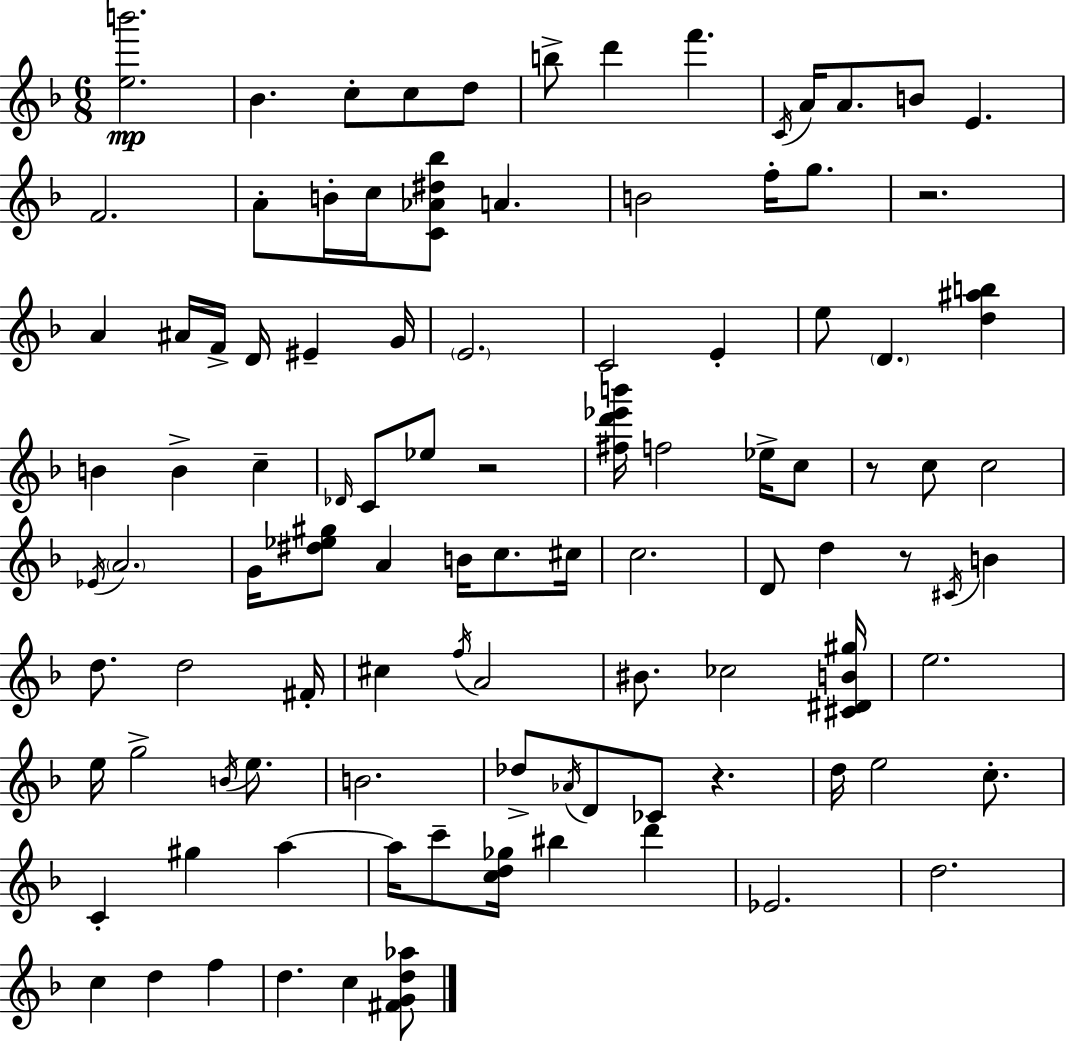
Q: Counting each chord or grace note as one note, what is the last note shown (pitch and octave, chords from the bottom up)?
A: [F#4,G4,D5,Ab5]